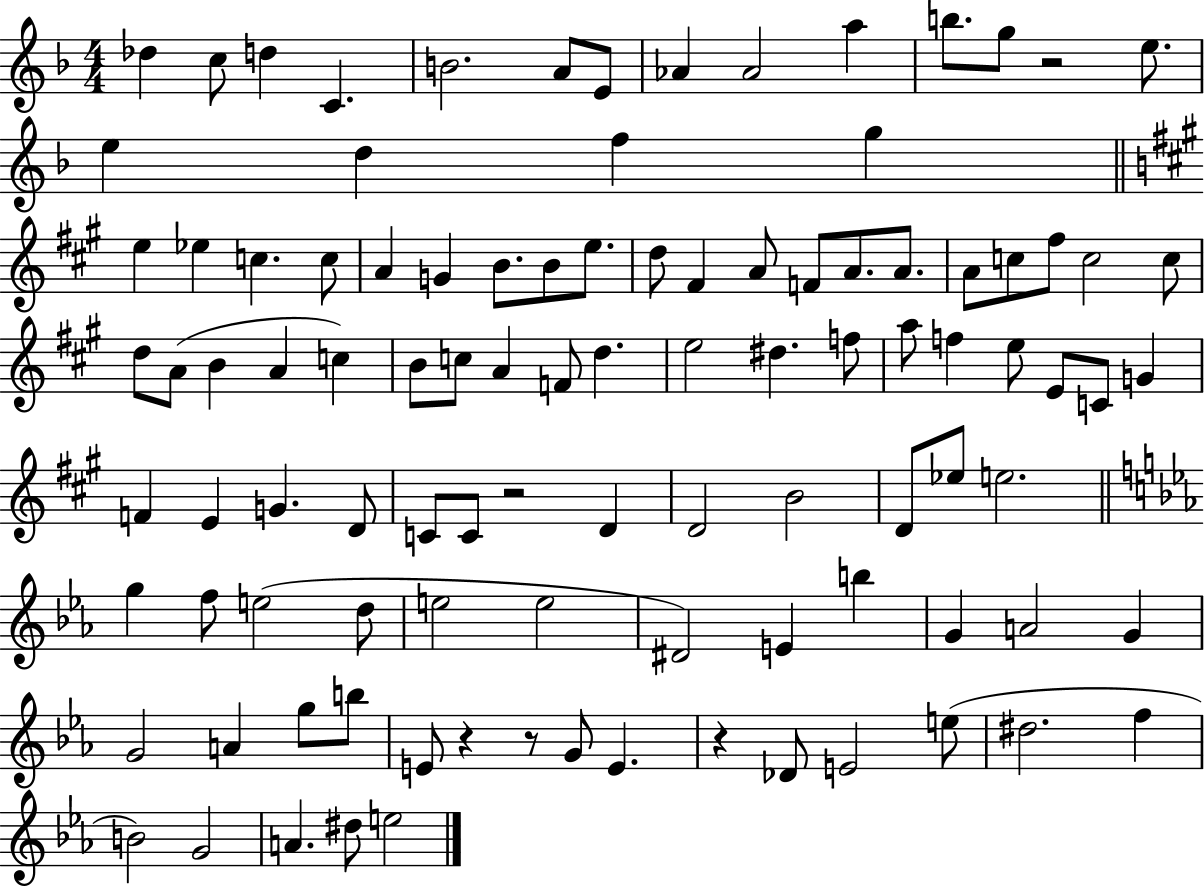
{
  \clef treble
  \numericTimeSignature
  \time 4/4
  \key f \major
  des''4 c''8 d''4 c'4. | b'2. a'8 e'8 | aes'4 aes'2 a''4 | b''8. g''8 r2 e''8. | \break e''4 d''4 f''4 g''4 | \bar "||" \break \key a \major e''4 ees''4 c''4. c''8 | a'4 g'4 b'8. b'8 e''8. | d''8 fis'4 a'8 f'8 a'8. a'8. | a'8 c''8 fis''8 c''2 c''8 | \break d''8 a'8( b'4 a'4 c''4) | b'8 c''8 a'4 f'8 d''4. | e''2 dis''4. f''8 | a''8 f''4 e''8 e'8 c'8 g'4 | \break f'4 e'4 g'4. d'8 | c'8 c'8 r2 d'4 | d'2 b'2 | d'8 ees''8 e''2. | \break \bar "||" \break \key c \minor g''4 f''8 e''2( d''8 | e''2 e''2 | dis'2) e'4 b''4 | g'4 a'2 g'4 | \break g'2 a'4 g''8 b''8 | e'8 r4 r8 g'8 e'4. | r4 des'8 e'2 e''8( | dis''2. f''4 | \break b'2) g'2 | a'4. dis''8 e''2 | \bar "|."
}